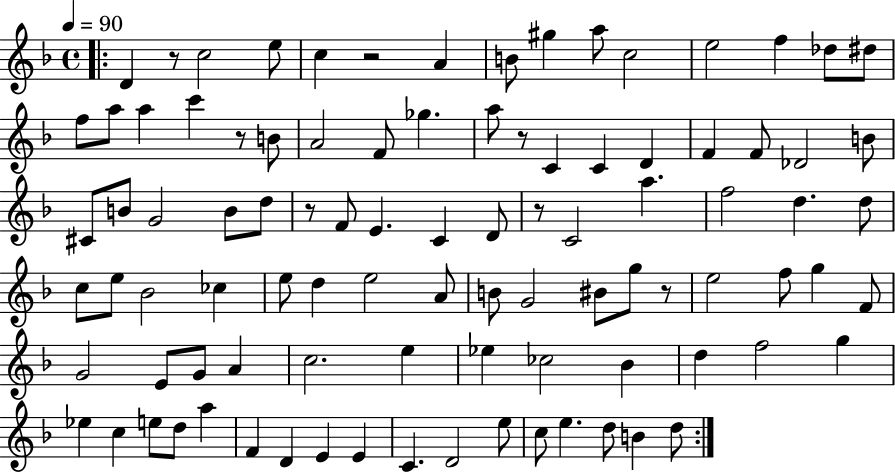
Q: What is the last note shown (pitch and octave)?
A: D5